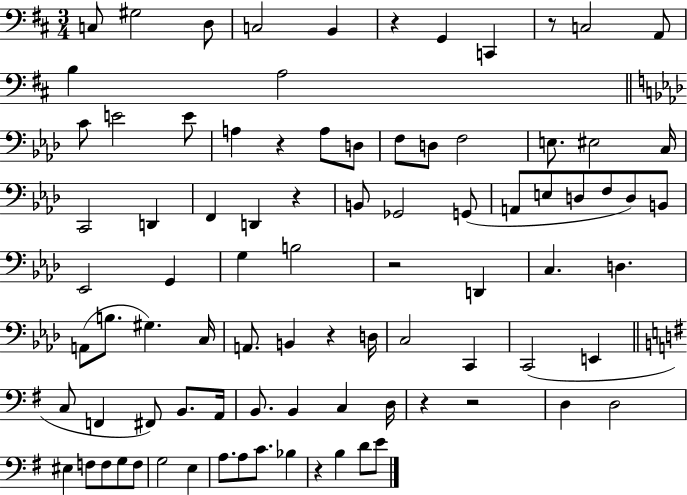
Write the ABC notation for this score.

X:1
T:
M:3/4
L:1/8
K:D clef=bass
=C, ^G,4 D, | =C,4 B,,2 | z2 G,,2 =C,,2 | z =C,4 A,, |
B,2 A,4 ||
K:Fm clef=bass
C =E4 =E | =A,2 z2 =A, =D, | F, =D, F,4 | =E,3/2 ^E,4 C,/2 |
C,,4 =D,,2 | F,,2 =D,,2 z2 | =B,, _G,,4 (=G,, | =A,, =E, =D, F, =D,) =B,, |
E,,4 G,,2 | G,2 =B,4 | z4 =D,,2 | C,3 =D,3 |
(=A,, =B,3/2 ^G,3) C,/2 | =A,,3/2 =B,,2 z2 =D,/2 | C,4 C,,2 | (C,,4 =E,,2 ||
K:G clef=bass
C, =F,,2 ^F,,) B,,3/2 A,,/2 | B,,3/2 B,,2 C,2 D,/2 | z2 z4 | D,2 D,4 |
^E,2 =F, =F, G, =F, | G,4 E,2 | A,3/2 A, C3/2 _B,2 | z2 B,2 D E |]